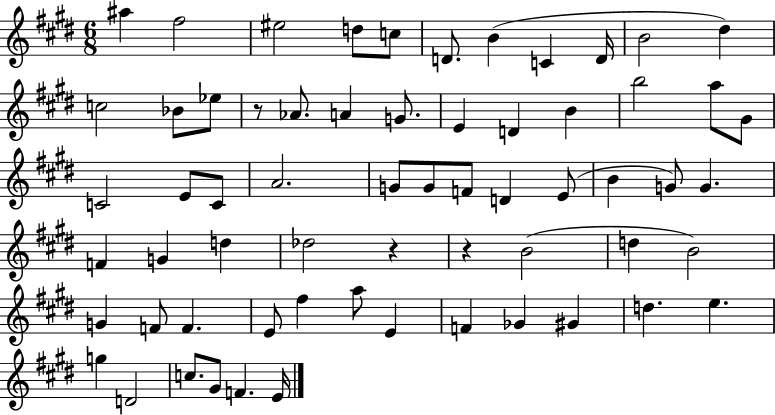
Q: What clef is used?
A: treble